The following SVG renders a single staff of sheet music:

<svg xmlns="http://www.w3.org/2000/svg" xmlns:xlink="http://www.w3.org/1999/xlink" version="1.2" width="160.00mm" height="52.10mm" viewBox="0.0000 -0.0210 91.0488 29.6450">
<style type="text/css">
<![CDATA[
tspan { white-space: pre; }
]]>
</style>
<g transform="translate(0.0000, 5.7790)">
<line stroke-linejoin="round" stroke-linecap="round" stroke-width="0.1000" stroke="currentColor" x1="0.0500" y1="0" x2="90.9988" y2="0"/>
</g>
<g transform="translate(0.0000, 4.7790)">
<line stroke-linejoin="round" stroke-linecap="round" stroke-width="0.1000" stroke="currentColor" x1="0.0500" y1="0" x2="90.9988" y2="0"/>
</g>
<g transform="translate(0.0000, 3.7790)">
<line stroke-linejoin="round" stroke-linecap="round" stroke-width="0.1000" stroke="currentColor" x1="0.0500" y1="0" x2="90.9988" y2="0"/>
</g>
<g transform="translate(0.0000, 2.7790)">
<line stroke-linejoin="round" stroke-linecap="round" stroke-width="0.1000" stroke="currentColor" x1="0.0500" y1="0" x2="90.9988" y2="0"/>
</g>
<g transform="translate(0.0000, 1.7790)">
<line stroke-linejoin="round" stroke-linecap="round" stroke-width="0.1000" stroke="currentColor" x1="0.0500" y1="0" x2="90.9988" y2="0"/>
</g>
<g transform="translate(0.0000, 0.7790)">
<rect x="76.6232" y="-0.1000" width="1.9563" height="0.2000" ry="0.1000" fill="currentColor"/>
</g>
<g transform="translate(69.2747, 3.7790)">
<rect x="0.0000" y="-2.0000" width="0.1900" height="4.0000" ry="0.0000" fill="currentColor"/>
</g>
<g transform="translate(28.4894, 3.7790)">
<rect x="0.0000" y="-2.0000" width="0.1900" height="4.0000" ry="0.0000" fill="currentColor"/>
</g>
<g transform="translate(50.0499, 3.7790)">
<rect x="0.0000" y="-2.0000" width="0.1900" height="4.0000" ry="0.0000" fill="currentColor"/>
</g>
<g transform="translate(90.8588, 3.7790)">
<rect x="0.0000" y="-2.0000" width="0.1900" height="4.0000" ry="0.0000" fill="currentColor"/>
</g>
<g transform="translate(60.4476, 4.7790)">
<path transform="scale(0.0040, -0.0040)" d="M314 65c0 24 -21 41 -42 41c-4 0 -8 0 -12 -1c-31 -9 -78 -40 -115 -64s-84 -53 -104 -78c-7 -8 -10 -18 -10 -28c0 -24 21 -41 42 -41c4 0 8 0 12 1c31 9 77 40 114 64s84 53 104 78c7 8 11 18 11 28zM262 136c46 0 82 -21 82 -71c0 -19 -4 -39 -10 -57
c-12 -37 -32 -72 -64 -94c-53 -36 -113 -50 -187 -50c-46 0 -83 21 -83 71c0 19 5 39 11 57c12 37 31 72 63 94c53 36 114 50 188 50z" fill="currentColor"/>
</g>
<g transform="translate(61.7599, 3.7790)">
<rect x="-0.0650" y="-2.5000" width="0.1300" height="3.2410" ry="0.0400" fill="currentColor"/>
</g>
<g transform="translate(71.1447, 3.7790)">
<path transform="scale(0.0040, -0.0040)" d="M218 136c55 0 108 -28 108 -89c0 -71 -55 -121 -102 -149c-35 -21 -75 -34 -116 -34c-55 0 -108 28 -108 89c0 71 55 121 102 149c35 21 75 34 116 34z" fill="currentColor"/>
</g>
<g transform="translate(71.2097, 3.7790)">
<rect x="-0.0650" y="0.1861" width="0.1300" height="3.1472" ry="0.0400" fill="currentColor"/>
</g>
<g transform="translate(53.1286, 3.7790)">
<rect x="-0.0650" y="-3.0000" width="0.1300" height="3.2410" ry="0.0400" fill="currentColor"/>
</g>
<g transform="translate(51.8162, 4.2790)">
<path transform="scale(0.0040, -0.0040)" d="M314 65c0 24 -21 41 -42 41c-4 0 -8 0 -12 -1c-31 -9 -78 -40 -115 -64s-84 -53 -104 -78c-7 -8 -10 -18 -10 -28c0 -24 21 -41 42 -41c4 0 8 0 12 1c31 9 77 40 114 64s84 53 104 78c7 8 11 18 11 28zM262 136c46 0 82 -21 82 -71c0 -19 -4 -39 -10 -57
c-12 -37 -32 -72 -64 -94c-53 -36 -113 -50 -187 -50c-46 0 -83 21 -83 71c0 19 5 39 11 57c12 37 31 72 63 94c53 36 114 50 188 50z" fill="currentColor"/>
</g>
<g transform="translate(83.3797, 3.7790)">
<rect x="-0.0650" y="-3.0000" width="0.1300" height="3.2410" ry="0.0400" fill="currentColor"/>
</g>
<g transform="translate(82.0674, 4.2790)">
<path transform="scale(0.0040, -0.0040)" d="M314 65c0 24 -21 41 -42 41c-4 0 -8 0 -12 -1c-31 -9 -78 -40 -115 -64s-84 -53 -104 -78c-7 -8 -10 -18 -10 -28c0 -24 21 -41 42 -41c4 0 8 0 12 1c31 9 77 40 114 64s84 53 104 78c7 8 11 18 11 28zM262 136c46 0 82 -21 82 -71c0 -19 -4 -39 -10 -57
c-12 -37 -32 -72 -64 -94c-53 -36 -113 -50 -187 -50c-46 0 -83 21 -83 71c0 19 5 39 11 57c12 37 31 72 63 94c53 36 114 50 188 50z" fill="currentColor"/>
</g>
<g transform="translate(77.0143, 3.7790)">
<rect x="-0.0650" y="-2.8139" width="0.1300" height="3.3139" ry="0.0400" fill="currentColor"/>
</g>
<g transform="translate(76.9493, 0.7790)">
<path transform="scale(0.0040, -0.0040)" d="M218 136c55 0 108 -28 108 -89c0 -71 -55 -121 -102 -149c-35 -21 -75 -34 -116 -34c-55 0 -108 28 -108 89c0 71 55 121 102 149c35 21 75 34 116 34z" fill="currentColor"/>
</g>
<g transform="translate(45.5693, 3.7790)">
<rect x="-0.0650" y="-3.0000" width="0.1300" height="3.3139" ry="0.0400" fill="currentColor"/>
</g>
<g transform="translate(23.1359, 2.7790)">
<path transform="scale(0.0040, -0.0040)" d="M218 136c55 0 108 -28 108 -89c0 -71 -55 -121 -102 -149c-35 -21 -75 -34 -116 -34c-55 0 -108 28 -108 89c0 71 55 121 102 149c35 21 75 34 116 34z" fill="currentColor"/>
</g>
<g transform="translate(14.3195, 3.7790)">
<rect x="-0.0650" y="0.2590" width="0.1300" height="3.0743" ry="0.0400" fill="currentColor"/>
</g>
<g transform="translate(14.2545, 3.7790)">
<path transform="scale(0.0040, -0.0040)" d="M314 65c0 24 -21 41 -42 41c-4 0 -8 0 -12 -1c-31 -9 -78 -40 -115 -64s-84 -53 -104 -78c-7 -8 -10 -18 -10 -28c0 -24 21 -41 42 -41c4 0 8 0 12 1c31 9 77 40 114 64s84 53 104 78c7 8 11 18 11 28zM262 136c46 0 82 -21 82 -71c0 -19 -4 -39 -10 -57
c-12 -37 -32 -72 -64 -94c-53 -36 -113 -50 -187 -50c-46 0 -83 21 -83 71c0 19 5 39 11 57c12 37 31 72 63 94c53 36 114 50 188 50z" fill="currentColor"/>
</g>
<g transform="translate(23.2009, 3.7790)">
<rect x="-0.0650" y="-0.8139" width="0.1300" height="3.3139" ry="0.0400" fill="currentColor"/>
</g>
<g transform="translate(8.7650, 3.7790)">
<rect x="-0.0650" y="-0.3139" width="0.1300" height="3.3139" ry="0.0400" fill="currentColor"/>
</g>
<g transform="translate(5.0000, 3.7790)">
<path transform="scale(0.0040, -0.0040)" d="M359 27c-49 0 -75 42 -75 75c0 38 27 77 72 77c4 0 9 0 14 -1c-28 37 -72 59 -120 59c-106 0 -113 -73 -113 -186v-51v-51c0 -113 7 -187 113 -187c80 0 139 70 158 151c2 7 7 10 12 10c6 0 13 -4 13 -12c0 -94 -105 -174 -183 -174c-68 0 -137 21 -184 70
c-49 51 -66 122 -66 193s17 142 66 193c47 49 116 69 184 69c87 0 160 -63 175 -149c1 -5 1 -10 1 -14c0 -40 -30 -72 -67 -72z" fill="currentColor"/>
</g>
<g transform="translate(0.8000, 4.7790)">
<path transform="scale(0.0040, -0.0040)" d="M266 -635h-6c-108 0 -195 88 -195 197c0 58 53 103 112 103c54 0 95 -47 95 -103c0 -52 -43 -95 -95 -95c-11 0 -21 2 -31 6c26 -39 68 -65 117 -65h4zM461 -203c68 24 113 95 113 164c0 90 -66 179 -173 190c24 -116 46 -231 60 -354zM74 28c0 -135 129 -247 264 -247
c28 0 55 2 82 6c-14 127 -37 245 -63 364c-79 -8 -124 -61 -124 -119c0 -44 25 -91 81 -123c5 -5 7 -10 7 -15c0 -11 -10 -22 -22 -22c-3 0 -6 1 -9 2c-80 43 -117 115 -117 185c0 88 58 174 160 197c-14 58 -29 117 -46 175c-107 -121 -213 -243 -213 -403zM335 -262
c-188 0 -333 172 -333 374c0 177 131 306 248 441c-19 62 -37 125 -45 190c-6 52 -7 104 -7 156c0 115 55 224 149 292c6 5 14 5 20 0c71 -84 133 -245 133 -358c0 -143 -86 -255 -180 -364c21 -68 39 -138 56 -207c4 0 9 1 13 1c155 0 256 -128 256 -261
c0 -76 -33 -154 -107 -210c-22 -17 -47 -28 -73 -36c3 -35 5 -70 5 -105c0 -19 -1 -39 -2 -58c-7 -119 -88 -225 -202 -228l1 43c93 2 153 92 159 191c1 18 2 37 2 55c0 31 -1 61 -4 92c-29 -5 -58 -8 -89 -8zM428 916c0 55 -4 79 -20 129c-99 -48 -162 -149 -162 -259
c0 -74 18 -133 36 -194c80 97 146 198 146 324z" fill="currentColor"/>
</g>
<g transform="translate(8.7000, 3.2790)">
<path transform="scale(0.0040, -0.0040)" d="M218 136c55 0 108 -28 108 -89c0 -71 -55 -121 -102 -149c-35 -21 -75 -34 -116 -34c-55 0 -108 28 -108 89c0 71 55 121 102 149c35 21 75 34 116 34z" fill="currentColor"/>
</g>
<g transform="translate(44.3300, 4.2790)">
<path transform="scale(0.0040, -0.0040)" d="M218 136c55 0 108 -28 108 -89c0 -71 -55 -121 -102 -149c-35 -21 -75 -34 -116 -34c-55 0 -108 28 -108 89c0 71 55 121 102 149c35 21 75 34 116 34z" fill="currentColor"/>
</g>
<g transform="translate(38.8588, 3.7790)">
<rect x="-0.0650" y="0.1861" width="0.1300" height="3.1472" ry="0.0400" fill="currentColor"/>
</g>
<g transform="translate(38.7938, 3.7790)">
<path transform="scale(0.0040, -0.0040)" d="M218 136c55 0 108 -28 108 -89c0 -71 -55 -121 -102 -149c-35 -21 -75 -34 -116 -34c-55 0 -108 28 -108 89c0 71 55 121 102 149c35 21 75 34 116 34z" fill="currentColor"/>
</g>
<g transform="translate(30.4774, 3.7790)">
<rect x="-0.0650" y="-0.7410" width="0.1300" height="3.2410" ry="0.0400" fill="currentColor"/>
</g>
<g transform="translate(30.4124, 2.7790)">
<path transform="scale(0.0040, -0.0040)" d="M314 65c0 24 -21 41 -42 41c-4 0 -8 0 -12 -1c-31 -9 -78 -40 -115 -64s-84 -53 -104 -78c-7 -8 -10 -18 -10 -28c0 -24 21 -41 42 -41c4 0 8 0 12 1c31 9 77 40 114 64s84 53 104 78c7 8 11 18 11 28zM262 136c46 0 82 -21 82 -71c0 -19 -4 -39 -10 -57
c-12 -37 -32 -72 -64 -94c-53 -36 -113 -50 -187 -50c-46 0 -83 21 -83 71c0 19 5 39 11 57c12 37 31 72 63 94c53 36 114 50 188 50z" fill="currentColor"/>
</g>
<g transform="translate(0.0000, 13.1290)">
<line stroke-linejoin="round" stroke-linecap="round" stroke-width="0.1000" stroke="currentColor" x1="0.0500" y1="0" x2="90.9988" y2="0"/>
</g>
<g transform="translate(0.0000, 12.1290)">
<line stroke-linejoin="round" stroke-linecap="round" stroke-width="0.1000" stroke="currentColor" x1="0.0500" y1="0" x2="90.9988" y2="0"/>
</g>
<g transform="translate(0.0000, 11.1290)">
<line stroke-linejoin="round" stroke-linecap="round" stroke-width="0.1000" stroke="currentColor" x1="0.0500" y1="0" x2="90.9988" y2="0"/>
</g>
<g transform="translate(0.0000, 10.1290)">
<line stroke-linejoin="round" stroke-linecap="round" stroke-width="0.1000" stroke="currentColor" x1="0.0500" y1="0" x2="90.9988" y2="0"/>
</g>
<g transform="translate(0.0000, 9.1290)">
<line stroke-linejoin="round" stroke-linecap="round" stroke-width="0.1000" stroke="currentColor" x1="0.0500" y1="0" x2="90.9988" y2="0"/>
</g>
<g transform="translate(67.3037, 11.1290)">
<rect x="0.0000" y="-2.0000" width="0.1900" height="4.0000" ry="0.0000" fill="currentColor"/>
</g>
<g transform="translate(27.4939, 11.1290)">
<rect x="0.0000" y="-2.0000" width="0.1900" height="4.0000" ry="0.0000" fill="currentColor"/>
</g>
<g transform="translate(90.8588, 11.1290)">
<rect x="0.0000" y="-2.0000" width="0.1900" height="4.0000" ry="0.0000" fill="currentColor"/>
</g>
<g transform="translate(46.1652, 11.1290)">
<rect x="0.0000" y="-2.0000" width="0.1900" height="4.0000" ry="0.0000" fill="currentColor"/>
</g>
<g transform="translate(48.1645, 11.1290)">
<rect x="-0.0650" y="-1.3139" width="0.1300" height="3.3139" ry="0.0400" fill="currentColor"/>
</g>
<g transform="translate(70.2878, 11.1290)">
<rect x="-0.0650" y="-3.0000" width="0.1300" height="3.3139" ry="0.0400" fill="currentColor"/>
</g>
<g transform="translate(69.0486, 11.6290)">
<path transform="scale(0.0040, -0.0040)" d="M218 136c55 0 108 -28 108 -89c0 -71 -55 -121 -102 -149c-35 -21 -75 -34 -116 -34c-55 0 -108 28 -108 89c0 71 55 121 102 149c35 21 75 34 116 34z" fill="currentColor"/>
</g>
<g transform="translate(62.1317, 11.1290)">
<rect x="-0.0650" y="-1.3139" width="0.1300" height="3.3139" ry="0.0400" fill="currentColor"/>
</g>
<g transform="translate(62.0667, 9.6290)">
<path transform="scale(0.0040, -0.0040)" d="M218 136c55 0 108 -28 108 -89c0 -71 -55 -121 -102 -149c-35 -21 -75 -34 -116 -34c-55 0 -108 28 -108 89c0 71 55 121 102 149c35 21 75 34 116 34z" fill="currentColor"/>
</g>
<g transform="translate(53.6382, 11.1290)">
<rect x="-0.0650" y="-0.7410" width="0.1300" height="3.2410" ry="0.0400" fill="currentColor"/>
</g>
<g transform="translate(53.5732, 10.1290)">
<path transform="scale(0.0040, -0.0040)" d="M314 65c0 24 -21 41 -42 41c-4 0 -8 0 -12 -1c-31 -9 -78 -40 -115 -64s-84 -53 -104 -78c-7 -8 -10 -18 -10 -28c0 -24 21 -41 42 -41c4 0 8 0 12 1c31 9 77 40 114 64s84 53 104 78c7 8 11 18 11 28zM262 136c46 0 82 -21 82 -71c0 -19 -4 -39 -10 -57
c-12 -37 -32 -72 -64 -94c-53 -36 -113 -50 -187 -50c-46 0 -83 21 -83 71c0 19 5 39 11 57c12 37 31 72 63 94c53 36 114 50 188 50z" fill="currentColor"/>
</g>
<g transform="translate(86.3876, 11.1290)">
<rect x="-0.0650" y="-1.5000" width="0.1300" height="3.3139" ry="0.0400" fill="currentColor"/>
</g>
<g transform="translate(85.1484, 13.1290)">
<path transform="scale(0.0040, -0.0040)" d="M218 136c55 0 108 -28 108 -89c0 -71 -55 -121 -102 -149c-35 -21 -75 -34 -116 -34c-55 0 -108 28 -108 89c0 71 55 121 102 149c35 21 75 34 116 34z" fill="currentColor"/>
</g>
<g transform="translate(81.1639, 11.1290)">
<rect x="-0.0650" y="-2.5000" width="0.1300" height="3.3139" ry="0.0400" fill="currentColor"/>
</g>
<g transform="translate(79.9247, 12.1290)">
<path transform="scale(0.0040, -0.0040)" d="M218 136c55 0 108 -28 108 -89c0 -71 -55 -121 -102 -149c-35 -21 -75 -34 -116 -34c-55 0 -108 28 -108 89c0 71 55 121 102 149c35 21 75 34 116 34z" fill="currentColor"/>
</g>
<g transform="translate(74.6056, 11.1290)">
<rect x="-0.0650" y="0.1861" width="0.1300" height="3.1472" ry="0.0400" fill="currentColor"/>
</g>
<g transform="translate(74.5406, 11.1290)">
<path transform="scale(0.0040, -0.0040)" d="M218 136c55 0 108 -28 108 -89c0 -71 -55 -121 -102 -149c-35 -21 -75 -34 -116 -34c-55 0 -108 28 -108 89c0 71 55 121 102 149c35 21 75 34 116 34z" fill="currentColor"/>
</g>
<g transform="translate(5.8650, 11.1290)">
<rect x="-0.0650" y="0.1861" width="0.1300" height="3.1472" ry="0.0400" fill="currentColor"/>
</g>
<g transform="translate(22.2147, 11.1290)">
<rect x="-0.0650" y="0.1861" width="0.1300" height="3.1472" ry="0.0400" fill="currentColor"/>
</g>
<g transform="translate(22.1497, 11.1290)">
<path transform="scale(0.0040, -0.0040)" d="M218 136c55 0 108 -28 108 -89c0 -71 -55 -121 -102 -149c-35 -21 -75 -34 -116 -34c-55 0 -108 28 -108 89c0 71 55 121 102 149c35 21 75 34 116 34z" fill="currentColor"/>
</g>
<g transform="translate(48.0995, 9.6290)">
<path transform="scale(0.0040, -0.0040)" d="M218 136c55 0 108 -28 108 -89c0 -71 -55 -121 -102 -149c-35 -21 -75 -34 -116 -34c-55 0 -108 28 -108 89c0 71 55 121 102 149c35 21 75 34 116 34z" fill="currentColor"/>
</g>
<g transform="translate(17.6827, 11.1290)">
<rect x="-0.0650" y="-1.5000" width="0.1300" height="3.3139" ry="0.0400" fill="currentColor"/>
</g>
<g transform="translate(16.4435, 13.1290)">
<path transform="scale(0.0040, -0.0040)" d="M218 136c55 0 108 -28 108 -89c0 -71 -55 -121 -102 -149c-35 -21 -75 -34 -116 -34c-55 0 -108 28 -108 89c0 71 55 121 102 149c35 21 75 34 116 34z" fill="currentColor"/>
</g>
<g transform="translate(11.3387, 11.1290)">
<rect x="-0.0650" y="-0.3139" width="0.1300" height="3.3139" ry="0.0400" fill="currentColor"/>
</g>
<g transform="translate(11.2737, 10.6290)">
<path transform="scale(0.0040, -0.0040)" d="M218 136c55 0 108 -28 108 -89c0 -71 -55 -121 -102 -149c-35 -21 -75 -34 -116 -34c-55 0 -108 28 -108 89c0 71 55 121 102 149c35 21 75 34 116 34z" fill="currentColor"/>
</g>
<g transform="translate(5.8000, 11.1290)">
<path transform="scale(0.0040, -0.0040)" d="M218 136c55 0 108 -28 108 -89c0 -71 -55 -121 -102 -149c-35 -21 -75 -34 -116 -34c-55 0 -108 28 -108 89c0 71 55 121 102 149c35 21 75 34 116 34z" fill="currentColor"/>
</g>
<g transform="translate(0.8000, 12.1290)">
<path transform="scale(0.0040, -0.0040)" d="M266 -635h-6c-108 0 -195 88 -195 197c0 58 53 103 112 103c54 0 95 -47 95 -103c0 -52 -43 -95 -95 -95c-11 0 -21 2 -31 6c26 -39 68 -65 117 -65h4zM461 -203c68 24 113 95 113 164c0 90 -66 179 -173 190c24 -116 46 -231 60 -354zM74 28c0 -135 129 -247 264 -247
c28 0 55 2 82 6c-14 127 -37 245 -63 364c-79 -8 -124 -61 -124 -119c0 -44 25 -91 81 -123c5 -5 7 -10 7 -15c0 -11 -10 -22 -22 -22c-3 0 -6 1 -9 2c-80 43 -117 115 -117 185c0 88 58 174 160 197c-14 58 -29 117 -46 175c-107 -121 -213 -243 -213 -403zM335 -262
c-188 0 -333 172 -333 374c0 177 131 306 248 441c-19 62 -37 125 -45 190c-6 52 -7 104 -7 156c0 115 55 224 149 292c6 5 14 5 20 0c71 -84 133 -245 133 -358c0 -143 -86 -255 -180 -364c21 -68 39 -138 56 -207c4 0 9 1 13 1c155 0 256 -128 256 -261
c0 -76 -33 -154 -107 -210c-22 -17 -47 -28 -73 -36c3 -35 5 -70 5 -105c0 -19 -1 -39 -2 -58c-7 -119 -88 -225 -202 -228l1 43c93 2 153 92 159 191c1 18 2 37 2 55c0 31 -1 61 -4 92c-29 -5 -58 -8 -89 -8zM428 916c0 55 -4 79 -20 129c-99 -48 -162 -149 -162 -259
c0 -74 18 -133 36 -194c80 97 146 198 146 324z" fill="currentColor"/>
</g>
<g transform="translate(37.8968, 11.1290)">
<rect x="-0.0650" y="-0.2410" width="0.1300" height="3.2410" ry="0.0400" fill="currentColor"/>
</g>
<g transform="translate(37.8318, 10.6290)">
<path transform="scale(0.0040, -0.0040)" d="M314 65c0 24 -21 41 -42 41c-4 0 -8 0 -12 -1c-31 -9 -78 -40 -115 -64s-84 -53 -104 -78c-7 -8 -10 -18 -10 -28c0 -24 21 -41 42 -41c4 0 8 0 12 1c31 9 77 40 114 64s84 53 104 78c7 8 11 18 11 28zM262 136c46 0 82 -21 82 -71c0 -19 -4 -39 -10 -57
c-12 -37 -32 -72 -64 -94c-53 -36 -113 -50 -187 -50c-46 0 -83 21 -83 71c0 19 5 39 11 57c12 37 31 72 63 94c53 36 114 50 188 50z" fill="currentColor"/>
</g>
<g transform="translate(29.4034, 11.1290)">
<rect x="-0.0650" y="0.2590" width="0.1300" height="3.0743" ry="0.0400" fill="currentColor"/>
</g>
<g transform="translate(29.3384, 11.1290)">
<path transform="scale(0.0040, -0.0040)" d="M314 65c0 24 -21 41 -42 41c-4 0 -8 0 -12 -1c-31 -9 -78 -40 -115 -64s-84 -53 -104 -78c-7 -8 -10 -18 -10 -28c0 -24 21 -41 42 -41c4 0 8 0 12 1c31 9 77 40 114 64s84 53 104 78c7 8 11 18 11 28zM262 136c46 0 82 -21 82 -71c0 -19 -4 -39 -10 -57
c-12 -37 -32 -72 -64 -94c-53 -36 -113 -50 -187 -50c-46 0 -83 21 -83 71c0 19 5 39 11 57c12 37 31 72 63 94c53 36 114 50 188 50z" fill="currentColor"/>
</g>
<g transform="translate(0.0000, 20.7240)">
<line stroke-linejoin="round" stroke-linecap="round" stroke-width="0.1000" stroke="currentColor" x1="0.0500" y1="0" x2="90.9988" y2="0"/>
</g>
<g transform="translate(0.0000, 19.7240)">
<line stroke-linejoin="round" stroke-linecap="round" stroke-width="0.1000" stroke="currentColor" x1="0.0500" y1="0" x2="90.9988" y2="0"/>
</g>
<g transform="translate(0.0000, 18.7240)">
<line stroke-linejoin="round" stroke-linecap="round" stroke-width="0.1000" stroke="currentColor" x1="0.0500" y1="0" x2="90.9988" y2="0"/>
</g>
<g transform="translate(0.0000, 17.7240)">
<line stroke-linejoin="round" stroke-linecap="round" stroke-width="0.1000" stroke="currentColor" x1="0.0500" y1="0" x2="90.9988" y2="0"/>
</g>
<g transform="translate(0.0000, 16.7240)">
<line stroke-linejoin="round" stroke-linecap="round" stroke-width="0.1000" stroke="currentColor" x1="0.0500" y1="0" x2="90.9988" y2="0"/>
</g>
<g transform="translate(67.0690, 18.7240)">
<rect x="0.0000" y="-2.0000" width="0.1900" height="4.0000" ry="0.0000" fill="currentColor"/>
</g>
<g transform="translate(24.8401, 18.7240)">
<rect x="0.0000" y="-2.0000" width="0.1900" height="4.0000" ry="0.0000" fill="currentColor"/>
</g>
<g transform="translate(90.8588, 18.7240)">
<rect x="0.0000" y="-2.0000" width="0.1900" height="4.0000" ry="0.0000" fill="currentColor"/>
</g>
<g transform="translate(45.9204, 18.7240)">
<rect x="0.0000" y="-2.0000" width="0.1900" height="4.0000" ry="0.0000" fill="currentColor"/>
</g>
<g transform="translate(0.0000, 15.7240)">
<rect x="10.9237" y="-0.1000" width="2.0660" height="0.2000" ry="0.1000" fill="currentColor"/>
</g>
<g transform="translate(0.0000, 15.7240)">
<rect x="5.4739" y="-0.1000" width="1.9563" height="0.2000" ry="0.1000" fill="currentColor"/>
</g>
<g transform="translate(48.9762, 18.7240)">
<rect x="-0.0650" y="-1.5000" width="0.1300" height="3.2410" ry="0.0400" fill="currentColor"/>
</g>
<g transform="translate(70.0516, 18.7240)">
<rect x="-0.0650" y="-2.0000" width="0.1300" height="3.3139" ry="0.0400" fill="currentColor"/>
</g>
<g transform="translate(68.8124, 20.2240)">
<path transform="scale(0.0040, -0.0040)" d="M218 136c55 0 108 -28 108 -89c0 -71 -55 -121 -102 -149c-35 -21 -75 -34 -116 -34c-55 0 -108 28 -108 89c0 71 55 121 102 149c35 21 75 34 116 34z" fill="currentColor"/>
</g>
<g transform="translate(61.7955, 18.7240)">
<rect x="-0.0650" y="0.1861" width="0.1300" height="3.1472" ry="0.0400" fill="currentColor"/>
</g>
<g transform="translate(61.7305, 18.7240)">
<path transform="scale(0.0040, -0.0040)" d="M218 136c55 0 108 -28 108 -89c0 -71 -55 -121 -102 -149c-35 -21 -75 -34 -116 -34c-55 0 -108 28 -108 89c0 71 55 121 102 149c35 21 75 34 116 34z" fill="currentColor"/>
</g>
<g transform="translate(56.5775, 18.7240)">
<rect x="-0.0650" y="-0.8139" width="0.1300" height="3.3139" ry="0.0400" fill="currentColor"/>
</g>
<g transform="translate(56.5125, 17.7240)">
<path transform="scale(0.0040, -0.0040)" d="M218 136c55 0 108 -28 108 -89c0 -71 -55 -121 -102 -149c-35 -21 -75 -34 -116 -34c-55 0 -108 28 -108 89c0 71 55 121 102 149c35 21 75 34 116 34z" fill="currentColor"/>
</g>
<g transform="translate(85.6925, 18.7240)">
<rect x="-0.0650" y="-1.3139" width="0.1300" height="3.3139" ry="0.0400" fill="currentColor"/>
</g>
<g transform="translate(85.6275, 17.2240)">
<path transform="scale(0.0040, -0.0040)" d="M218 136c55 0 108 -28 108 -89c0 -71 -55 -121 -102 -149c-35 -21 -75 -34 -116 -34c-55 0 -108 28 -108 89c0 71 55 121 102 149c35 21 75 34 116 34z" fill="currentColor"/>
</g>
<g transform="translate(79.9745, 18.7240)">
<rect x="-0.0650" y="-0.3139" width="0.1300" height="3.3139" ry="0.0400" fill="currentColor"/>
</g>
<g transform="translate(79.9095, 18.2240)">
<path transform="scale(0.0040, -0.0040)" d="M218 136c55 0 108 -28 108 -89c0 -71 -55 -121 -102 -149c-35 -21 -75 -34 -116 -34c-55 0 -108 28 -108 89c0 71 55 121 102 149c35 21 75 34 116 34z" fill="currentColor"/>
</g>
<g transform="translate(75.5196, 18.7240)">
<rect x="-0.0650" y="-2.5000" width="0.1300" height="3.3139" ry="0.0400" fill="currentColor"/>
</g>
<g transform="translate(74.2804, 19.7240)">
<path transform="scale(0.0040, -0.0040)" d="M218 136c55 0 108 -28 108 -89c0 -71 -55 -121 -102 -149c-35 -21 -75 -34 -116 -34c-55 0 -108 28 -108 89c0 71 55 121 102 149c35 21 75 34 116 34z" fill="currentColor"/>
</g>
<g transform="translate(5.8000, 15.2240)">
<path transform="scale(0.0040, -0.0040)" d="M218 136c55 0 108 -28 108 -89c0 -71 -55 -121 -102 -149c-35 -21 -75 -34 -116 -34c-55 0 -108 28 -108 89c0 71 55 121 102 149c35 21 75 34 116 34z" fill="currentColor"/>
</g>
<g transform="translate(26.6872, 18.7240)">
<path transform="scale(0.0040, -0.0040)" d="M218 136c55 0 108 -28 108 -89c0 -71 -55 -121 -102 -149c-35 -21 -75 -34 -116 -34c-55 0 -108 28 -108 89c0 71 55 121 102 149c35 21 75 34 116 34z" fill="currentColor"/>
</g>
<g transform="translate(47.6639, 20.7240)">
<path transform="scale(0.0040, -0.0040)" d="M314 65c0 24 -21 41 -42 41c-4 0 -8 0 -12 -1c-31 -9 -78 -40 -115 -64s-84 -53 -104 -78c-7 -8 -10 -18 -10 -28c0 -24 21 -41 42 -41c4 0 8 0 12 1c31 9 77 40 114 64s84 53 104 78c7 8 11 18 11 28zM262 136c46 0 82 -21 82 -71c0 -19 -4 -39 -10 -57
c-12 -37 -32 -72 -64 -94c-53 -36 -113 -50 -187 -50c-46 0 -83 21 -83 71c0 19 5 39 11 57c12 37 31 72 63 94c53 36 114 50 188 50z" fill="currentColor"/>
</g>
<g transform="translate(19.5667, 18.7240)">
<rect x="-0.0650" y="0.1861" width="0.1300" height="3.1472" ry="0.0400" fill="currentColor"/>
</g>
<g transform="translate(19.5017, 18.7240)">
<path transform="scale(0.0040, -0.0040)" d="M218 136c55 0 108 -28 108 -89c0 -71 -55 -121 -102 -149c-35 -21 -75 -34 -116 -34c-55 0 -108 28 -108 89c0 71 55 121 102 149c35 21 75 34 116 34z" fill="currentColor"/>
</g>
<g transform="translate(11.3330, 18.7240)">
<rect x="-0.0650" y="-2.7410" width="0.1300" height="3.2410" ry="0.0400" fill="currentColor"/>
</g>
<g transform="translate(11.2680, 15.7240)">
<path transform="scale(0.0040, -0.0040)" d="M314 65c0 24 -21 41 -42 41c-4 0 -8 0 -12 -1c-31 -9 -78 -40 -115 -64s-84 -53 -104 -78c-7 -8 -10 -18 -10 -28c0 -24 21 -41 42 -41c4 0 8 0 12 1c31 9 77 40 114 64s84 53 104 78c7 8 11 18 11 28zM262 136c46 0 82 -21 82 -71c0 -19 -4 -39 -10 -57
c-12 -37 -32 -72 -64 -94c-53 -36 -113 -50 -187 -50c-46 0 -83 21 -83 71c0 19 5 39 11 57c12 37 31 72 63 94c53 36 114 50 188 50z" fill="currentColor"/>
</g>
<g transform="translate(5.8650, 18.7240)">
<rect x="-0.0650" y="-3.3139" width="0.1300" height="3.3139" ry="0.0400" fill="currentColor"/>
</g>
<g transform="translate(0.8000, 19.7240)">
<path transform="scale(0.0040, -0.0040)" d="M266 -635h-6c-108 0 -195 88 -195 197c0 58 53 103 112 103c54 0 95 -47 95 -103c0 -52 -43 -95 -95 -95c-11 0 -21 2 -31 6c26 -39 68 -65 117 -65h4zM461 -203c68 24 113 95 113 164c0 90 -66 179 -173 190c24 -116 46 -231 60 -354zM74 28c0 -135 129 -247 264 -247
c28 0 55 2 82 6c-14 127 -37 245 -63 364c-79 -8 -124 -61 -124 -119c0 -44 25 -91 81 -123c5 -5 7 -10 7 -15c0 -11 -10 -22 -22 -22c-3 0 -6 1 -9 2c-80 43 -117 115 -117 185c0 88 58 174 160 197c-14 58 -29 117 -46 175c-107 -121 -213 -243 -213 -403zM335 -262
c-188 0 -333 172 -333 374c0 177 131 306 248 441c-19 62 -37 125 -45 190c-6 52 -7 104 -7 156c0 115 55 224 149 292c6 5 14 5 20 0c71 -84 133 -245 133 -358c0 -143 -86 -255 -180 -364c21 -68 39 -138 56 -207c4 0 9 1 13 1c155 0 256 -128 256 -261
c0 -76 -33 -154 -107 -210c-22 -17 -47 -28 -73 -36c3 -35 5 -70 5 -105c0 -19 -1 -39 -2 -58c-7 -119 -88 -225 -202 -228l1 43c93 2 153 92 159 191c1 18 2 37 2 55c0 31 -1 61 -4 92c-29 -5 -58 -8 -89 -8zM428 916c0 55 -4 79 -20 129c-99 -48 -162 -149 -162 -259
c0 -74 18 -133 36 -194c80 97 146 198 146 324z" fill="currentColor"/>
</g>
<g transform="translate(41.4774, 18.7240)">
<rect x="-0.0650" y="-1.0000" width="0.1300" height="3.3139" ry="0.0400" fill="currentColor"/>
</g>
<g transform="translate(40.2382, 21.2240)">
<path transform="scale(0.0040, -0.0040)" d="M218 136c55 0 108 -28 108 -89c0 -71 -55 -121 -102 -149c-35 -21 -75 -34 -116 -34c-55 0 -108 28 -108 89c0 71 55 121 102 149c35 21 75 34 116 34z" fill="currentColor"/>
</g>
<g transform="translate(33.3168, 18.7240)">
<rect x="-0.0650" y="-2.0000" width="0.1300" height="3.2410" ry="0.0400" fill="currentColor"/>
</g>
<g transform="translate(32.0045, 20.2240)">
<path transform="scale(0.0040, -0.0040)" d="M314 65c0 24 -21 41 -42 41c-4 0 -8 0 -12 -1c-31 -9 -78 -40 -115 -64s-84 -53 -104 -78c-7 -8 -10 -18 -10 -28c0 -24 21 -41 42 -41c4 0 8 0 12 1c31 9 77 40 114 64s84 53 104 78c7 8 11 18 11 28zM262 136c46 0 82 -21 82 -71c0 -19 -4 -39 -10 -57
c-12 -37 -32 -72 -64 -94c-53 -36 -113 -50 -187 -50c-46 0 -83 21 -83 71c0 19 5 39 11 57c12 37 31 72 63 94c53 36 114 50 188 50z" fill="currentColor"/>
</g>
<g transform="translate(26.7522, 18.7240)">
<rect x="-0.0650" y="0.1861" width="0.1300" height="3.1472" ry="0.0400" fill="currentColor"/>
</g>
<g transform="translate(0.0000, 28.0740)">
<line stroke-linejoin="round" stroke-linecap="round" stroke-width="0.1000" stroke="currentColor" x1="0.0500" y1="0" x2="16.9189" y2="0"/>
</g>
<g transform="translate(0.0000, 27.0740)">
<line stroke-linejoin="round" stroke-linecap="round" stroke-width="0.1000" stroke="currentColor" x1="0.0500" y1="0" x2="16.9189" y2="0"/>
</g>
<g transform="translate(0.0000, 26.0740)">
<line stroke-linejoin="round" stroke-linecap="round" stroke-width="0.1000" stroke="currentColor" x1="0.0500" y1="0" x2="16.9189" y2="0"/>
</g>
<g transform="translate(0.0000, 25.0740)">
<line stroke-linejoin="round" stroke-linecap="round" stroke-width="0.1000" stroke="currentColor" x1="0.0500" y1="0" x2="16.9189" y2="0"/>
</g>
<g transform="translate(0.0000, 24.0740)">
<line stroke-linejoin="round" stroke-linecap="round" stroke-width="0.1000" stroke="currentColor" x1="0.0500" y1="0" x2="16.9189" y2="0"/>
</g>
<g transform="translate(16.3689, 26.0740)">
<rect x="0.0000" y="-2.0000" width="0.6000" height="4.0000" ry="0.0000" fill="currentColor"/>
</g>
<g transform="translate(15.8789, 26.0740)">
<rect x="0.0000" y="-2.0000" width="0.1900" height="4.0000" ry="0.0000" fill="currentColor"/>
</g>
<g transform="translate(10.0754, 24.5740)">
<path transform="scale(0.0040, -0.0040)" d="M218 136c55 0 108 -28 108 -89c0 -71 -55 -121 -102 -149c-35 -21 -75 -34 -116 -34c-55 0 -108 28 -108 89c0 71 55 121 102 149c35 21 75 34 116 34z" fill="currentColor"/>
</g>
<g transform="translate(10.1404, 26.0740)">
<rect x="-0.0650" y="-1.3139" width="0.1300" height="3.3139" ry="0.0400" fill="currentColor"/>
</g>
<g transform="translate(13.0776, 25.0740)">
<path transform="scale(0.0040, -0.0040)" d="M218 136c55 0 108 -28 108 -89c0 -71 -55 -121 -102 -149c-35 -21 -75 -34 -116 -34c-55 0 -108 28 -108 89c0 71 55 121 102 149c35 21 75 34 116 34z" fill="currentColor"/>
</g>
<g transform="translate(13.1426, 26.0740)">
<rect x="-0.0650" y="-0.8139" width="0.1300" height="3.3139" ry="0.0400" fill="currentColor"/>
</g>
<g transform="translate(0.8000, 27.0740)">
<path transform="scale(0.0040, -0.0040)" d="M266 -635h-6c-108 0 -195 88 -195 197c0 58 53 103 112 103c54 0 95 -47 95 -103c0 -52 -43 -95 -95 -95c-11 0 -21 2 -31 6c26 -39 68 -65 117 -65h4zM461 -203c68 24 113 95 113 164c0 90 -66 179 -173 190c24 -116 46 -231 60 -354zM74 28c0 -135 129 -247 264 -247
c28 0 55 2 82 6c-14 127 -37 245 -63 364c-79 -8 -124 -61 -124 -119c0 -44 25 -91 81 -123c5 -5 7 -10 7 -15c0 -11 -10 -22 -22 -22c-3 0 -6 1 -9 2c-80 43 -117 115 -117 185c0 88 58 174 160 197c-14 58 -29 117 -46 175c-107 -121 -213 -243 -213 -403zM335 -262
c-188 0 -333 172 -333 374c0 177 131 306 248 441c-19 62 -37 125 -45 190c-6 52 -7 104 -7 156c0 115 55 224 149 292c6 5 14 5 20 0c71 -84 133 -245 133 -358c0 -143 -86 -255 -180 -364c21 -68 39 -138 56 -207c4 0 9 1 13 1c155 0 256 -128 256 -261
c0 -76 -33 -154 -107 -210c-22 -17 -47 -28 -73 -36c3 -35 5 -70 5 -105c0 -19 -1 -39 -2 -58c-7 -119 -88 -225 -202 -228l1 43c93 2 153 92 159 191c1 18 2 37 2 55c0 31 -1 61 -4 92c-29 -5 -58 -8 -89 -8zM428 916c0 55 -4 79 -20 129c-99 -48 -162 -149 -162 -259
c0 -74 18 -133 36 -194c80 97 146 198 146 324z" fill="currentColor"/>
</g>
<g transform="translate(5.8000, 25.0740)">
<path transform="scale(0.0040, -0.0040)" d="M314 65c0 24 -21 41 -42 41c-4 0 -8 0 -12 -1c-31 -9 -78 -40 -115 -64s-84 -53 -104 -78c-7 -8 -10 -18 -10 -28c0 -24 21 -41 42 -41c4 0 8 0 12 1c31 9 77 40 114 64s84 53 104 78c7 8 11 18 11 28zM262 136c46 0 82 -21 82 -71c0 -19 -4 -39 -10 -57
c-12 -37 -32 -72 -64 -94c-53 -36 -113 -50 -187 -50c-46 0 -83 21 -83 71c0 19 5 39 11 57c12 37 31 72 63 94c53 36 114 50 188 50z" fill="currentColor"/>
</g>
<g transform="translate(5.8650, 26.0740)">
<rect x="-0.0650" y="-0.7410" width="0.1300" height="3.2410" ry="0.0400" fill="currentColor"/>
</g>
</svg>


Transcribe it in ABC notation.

X:1
T:
M:C
L:1/8
K:C
c2 B4 d2 | d4 B2 A2 | A4 G4 | B2 a2 A4 |
B2 c2 E2 B2 | B4 c4 | e2 d4 e2 | A2 B2 G2 E2 |
b2 a4 B2 | B2 F4 D2 | E4 d2 B2 | F2 G2 c2 e2 |
d4 e2 d2 |]